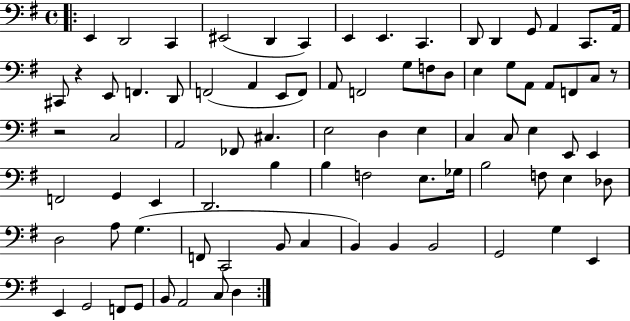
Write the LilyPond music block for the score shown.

{
  \clef bass
  \time 4/4
  \defaultTimeSignature
  \key g \major
  \repeat volta 2 { \bar ".|:" e,4 d,2 c,4 | eis,2( d,4 c,4) | e,4 e,4. c,4. | d,8 d,4 g,8 a,4 c,8. a,16 | \break cis,8 r4 e,8 f,4. d,8 | f,2( a,4 e,8 f,8) | a,8 f,2 g8 f8 d8 | e4 g8 a,8 a,8 f,8 c8 r8 | \break r2 c2 | a,2 fes,8 cis4. | e2 d4 e4 | c4 c8 e4 e,8 e,4 | \break f,2 g,4 e,4 | d,2. b4 | b4 f2 e8. ges16 | b2 f8 e4 des8 | \break d2 a8 g4.( | f,8 c,2 b,8 c4 | b,4) b,4 b,2 | g,2 g4 e,4 | \break e,4 g,2 f,8 g,8 | b,8 a,2 c8 d4 | }
}